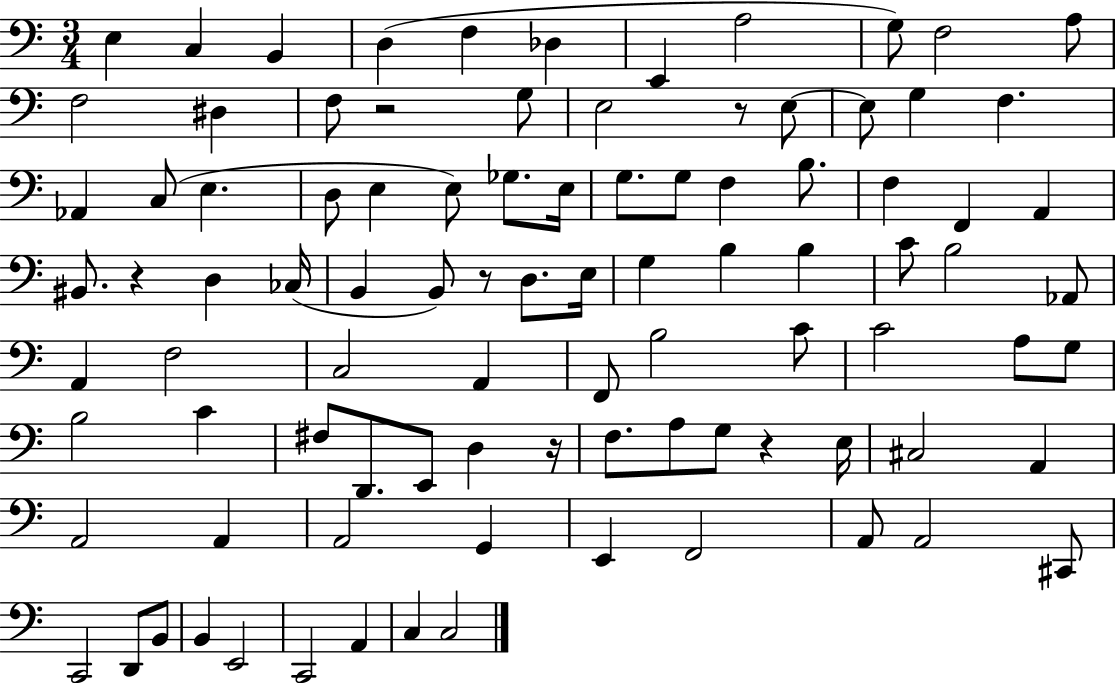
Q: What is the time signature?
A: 3/4